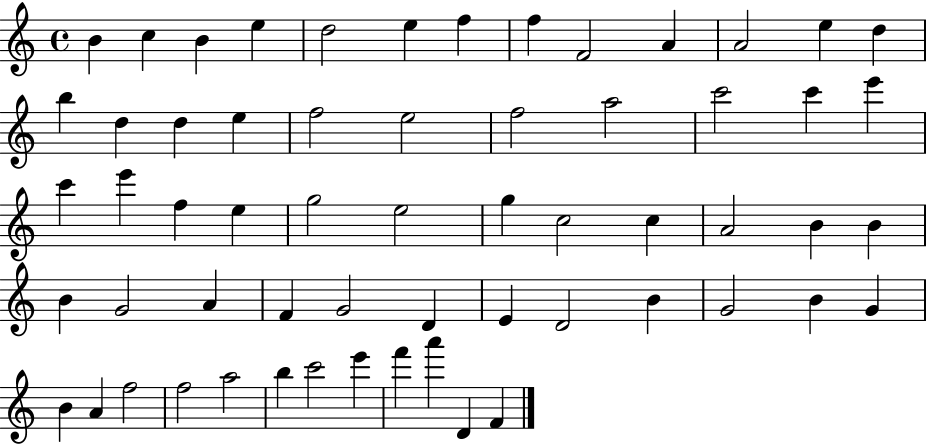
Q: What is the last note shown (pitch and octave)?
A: F4